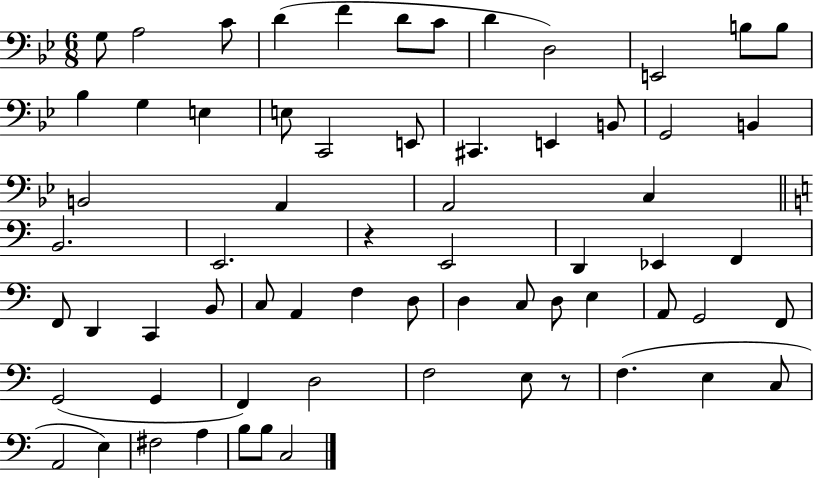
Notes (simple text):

G3/e A3/h C4/e D4/q F4/q D4/e C4/e D4/q D3/h E2/h B3/e B3/e Bb3/q G3/q E3/q E3/e C2/h E2/e C#2/q. E2/q B2/e G2/h B2/q B2/h A2/q A2/h C3/q B2/h. E2/h. R/q E2/h D2/q Eb2/q F2/q F2/e D2/q C2/q B2/e C3/e A2/q F3/q D3/e D3/q C3/e D3/e E3/q A2/e G2/h F2/e G2/h G2/q F2/q D3/h F3/h E3/e R/e F3/q. E3/q C3/e A2/h E3/q F#3/h A3/q B3/e B3/e C3/h